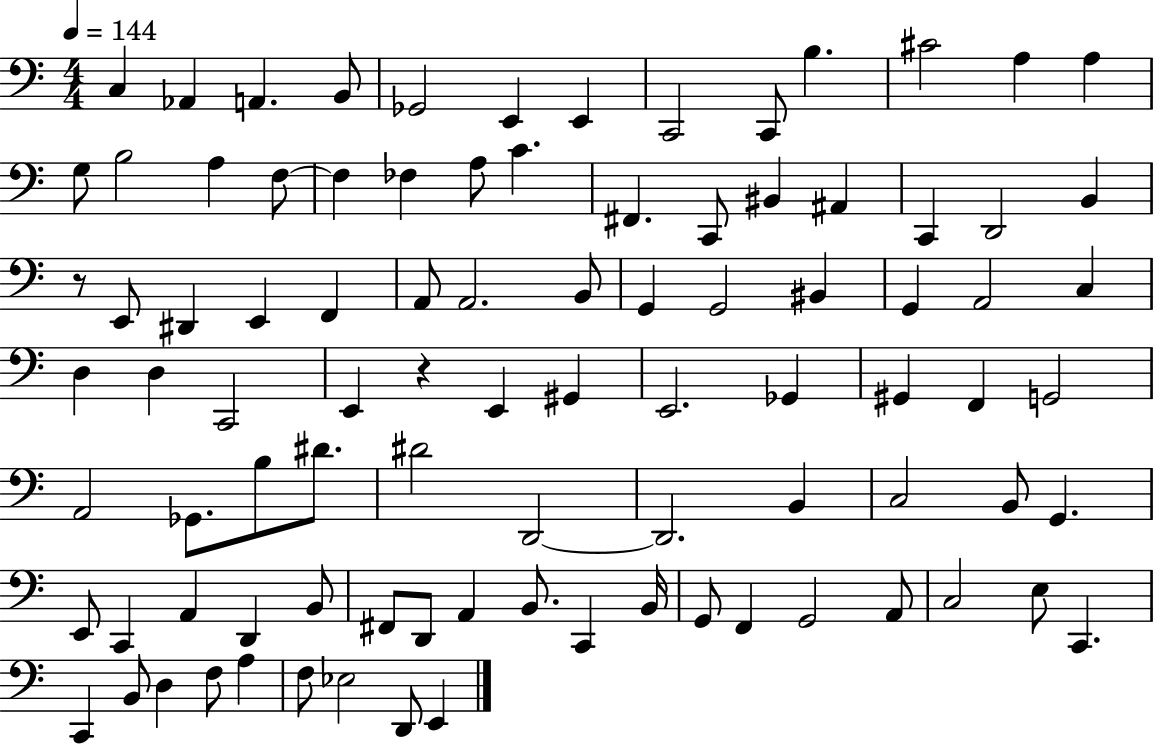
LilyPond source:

{
  \clef bass
  \numericTimeSignature
  \time 4/4
  \key c \major
  \tempo 4 = 144
  c4 aes,4 a,4. b,8 | ges,2 e,4 e,4 | c,2 c,8 b4. | cis'2 a4 a4 | \break g8 b2 a4 f8~ | f4 fes4 a8 c'4. | fis,4. c,8 bis,4 ais,4 | c,4 d,2 b,4 | \break r8 e,8 dis,4 e,4 f,4 | a,8 a,2. b,8 | g,4 g,2 bis,4 | g,4 a,2 c4 | \break d4 d4 c,2 | e,4 r4 e,4 gis,4 | e,2. ges,4 | gis,4 f,4 g,2 | \break a,2 ges,8. b8 dis'8. | dis'2 d,2~ | d,2. b,4 | c2 b,8 g,4. | \break e,8 c,4 a,4 d,4 b,8 | fis,8 d,8 a,4 b,8. c,4 b,16 | g,8 f,4 g,2 a,8 | c2 e8 c,4. | \break c,4 b,8 d4 f8 a4 | f8 ees2 d,8 e,4 | \bar "|."
}